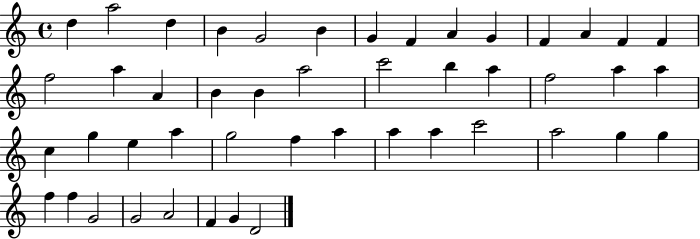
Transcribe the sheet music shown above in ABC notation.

X:1
T:
M:C
L:1/8
K:C
d2 a4 d2 | B2 G4 B2 | G2 F2 A2 G2 | F2 A2 F2 F2 |
f4 a2 A2 | B2 B2 a4 | c'4 b2 a2 | f4 a2 a2 |
c2 g2 e2 a2 | g4 f2 a2 | a2 a2 c'4 | a4 g2 g2 |
f2 f2 G4 | G4 A4 | F2 G2 D4 |]